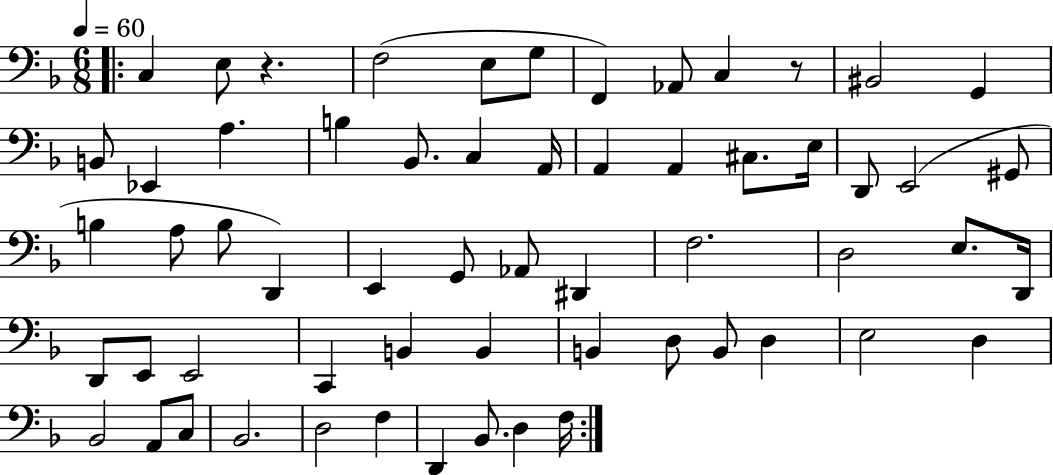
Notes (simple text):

C3/q E3/e R/q. F3/h E3/e G3/e F2/q Ab2/e C3/q R/e B#2/h G2/q B2/e Eb2/q A3/q. B3/q Bb2/e. C3/q A2/s A2/q A2/q C#3/e. E3/s D2/e E2/h G#2/e B3/q A3/e B3/e D2/q E2/q G2/e Ab2/e D#2/q F3/h. D3/h E3/e. D2/s D2/e E2/e E2/h C2/q B2/q B2/q B2/q D3/e B2/e D3/q E3/h D3/q Bb2/h A2/e C3/e Bb2/h. D3/h F3/q D2/q Bb2/e. D3/q F3/s